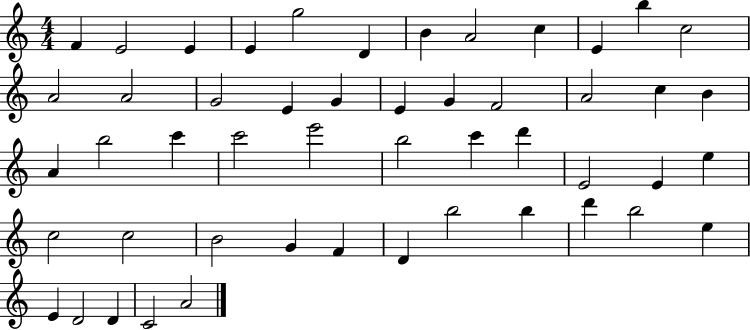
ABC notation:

X:1
T:
M:4/4
L:1/8
K:C
F2 E4 E2 | E2 g4 D2 | B2 A4 c2 | E2 b2 c4 |
A4 A4 | G4 E2 G2 | E2 G2 F4 | A4 c2 B2 |
A2 b4 c'2 | c'4 e'4 | b4 c'2 d'2 | E4 E2 e2 |
c4 c4 | B4 G2 F2 | D2 b4 b2 | d'2 b4 e2 |
E2 D4 D2 | C4 A4 |]